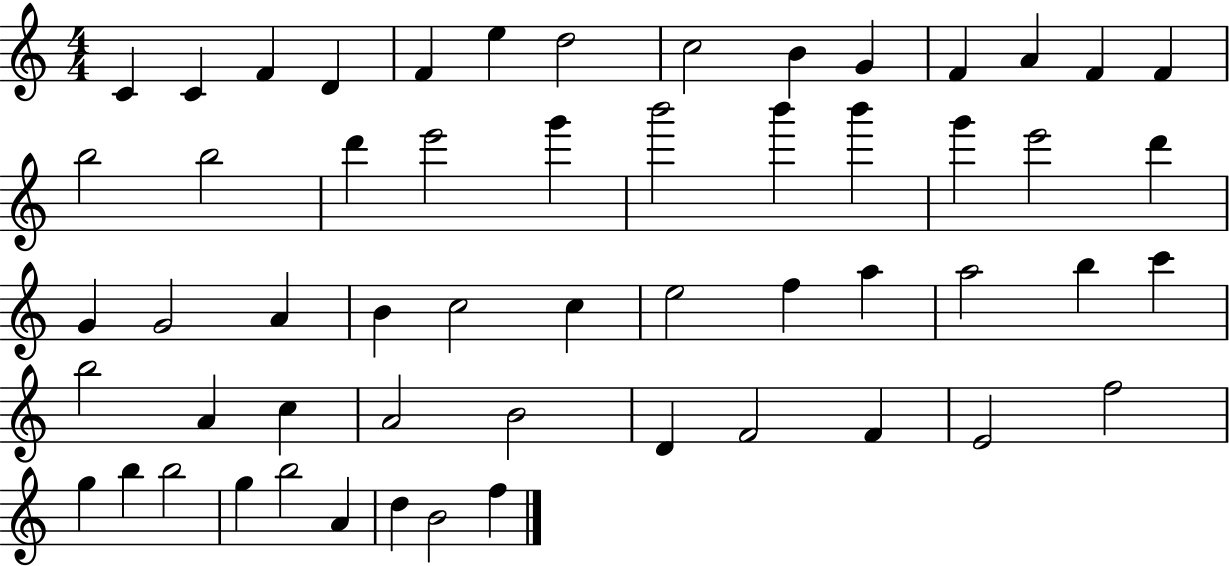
{
  \clef treble
  \numericTimeSignature
  \time 4/4
  \key c \major
  c'4 c'4 f'4 d'4 | f'4 e''4 d''2 | c''2 b'4 g'4 | f'4 a'4 f'4 f'4 | \break b''2 b''2 | d'''4 e'''2 g'''4 | b'''2 b'''4 b'''4 | g'''4 e'''2 d'''4 | \break g'4 g'2 a'4 | b'4 c''2 c''4 | e''2 f''4 a''4 | a''2 b''4 c'''4 | \break b''2 a'4 c''4 | a'2 b'2 | d'4 f'2 f'4 | e'2 f''2 | \break g''4 b''4 b''2 | g''4 b''2 a'4 | d''4 b'2 f''4 | \bar "|."
}